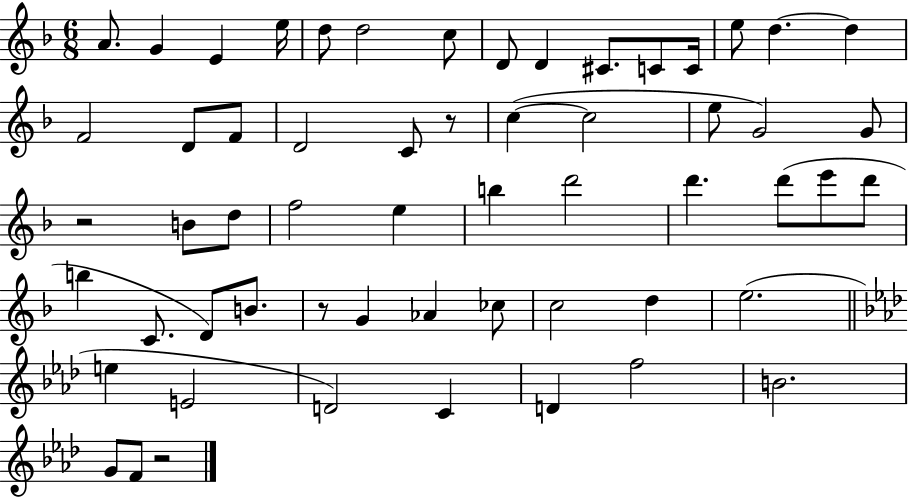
A4/e. G4/q E4/q E5/s D5/e D5/h C5/e D4/e D4/q C#4/e. C4/e C4/s E5/e D5/q. D5/q F4/h D4/e F4/e D4/h C4/e R/e C5/q C5/h E5/e G4/h G4/e R/h B4/e D5/e F5/h E5/q B5/q D6/h D6/q. D6/e E6/e D6/e B5/q C4/e. D4/e B4/e. R/e G4/q Ab4/q Cb5/e C5/h D5/q E5/h. E5/q E4/h D4/h C4/q D4/q F5/h B4/h. G4/e F4/e R/h